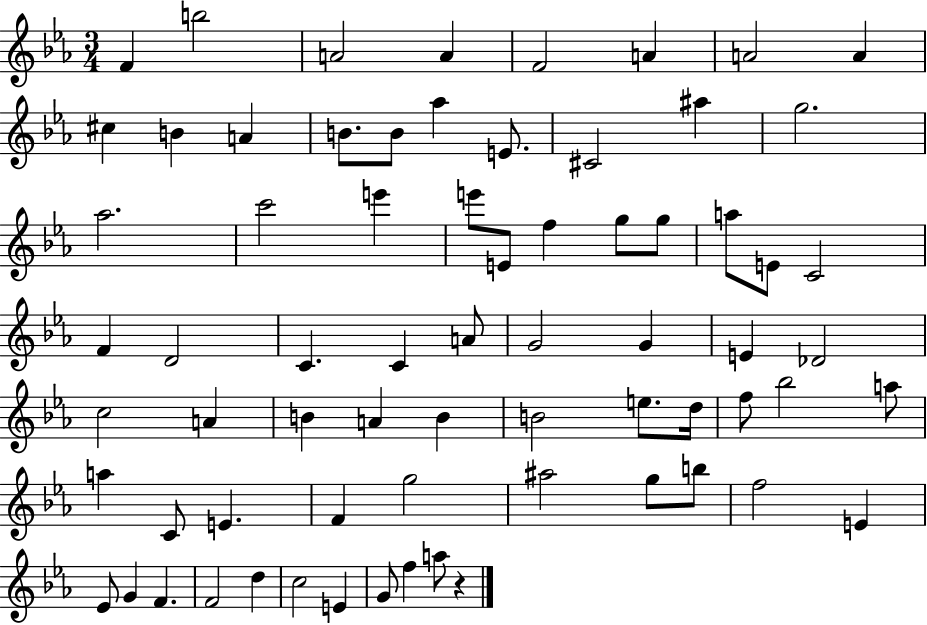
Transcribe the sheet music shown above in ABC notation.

X:1
T:
M:3/4
L:1/8
K:Eb
F2 =b4 | =A4 =A2 | F4 =A2 | =A4 =A2 |
^c2 =B2 =A2 | =B3/2 =B a2 =E3/2 | ^C4 ^a2 | g6 |
a6 | c'4 =e'2 | =e' =E f2 g g | =a =E C4 |
F2 D4 | C3 C2 =A | G4 G2 | =E2 _D4 |
c4 =A2 | =B2 =A2 =B2 | =B4 =e3/2 d/2 | f b4 =a |
=a2 C =E3 | F2 g4 | ^a4 g =b | f4 =E2 |
E G2 F3 | F4 d2 | c4 =E2 | G f2 =a z2 |]